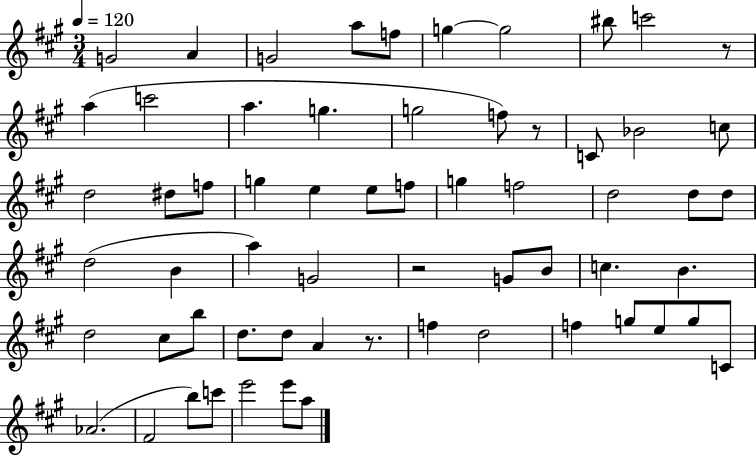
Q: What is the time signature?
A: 3/4